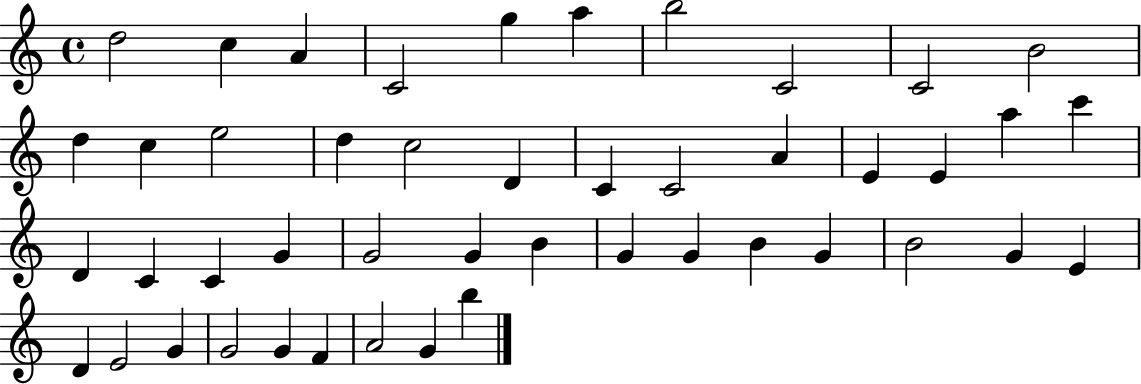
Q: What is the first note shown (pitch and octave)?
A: D5